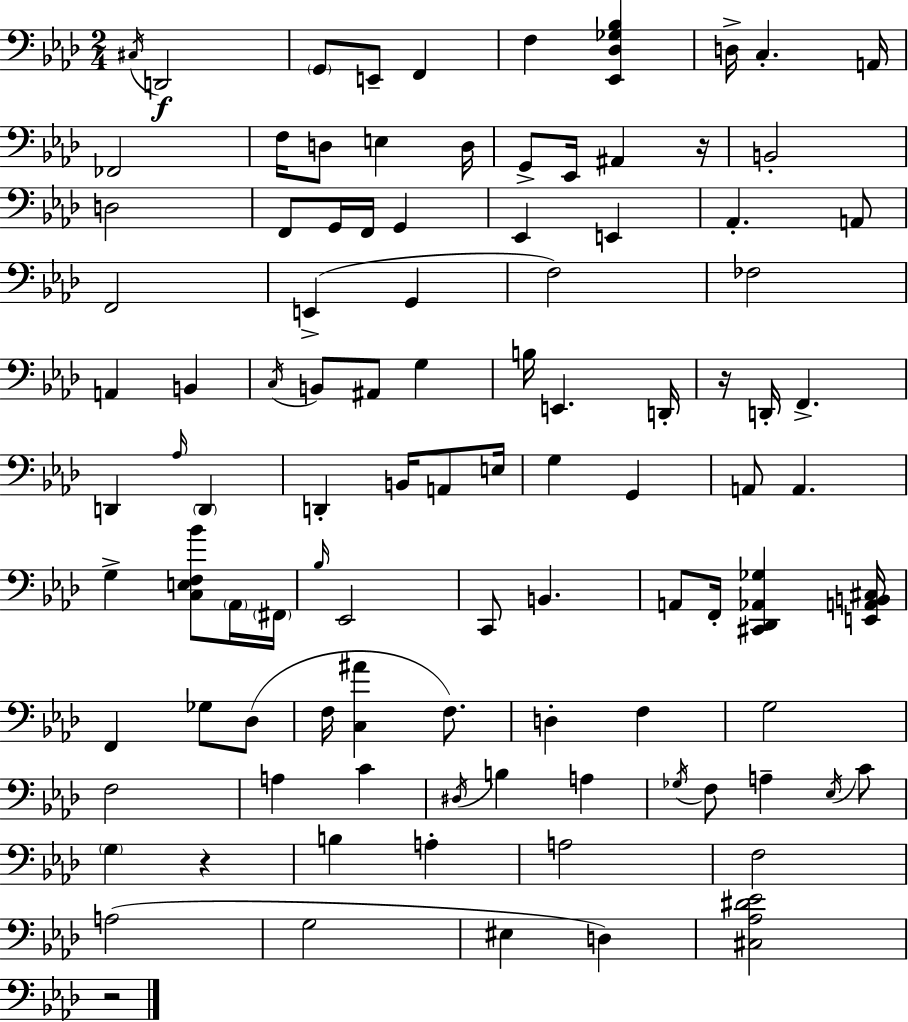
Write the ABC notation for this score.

X:1
T:
M:2/4
L:1/8
K:Fm clef=bass
{/^C,/2} !f!=D,,4 | G,, !tenuto!=E,, F,,2 | F,2 [E,,D,_G,B,]2 | !accent!=D,/2 .C,3 =A,,/2 |
_F,,4 | F,/2 =D, =E,2 =D,/2 | !accent!G,, E,,/2 ^A,,2 z/2 | .=B,,4 |
=D,4 | F,, G,,/2 F,,/2 G,,2 | E,,2 =E,,2 | .A,,3 =A,, |
F,,4 | (!accent!=E,,2 G,,2 | F,4) | _F,4 |
=A,,2 =B,,2 | {/C,/2} =B,, ^A,, G,2 | =B,/2 =E,,3 .=D,,/2 | z/2 .=D,,/2 !accent!F,,3 |
=D,,2 {A,/2} =D,,2 | .=D,,2 =B,,/2 =A,, =E,/2 | G,2 G,,2 | =A,, =A,,3 |
!accent!G,2 [C,=E,F,B] A,,/2 ^F,,/2 | {B,/2} E,,4 | C,, =B,,3 | =A,, .F,,/2 [^C,,D,,_A,,_G,]2 [=E,,=A,,=B,,^C,]/2 |
F,,2 _G, (D, | F,/2 [C,^A]2 F,3/2) | .=D,2 F,2 | G,4 |
F,4 | =A,2 C2 | {/^D,/2} =B,2 =A,2 | {/_G,/2} F, !tenuto!=A,2 {/E,/2} C |
G,2 z2 | =B,2 .=A,2 | =A,4 | F,4 |
(=A,4 | G,4 | ^E,2 =D,2) | [^C,A,^DE]4 |
z4 |]